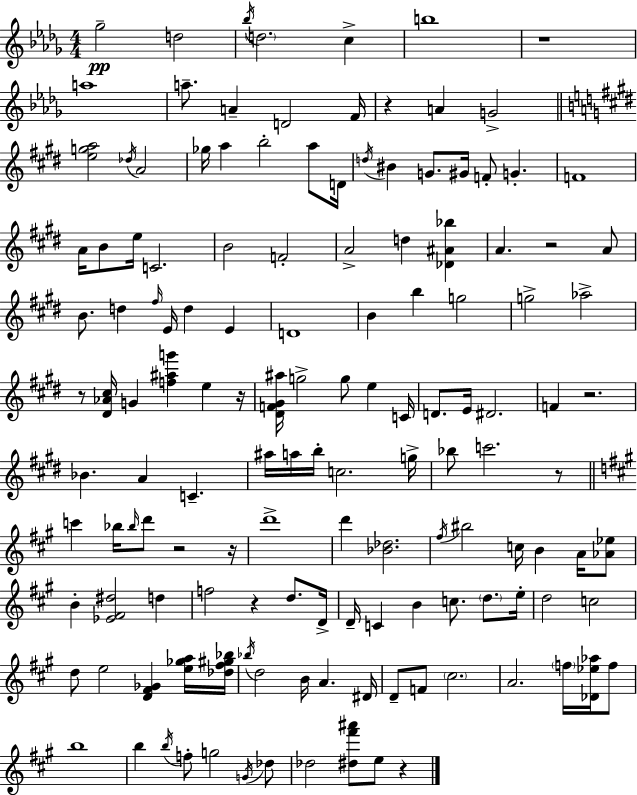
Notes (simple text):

Gb5/h D5/h {Bb5/s} D5/h. C5/q B5/w R/w A5/w A5/e. A4/q D4/h F4/s R/q A4/q G4/h [E5,G5,A5]/h {Db5/s} A4/h Gb5/s A5/q B5/h A5/e D4/s {D5/s} B#4/q G4/e. G#4/s F4/e G4/q. F4/w A4/s B4/e E5/s C4/h. B4/h F4/h A4/h D5/q [Db4,A#4,Bb5]/q A4/q. R/h A4/e B4/e. D5/q {F#5/s} E4/s D5/q E4/q D4/w B4/q B5/q G5/h G5/h Ab5/h R/e [D#4,Ab4,C#5]/s G4/q [F5,A#5,G6]/q E5/q R/s [D#4,F4,G#4,A#5]/s G5/h G5/e E5/q C4/s D4/e. E4/s D#4/h. F4/q R/h. Bb4/q. A4/q C4/q. A#5/s A5/s B5/s C5/h. G5/s Bb5/e C6/h. R/e C6/q Bb5/s {Bb5/s} D6/e R/h R/s D6/w D6/q [Bb4,Db5]/h. {F#5/s} B#5/h C5/s B4/q A4/s [Ab4,Eb5]/e B4/q [Eb4,F#4,D#5]/h D5/q F5/h R/q D5/e. D4/s D4/s C4/q B4/q C5/e. D5/e. E5/s D5/h C5/h D5/e E5/h [D4,F#4,Gb4]/q [E5,Gb5,A5]/s [Db5,F#5,G#5,Bb5]/s {Bb5/s} D5/h B4/s A4/q. D#4/s D4/e F4/e C#5/h. A4/h. F5/s [Db4,Eb5,Ab5]/s F5/e B5/w B5/q {B5/s} F5/e G5/h {G4/s} Db5/e Db5/h [D#5,F#6,A#6]/e E5/e R/q